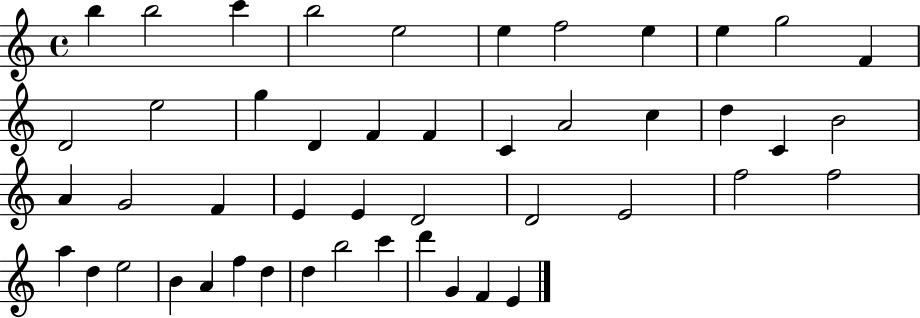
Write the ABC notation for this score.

X:1
T:
M:C
L:1/8
K:C
b2 b4 c'2 | b4 e4 | e2 f4 e2 | e2 g4 F2 |
D4 e4 | g2 D2 F2 F2 | C2 A4 c2 | d2 C2 B4 |
A2 G4 F2 | E2 E2 D4 | D4 E4 | f4 f4 |
a2 d2 e4 | B2 A2 f2 d2 | d2 b4 c'2 | d'2 G2 F2 E2 |]